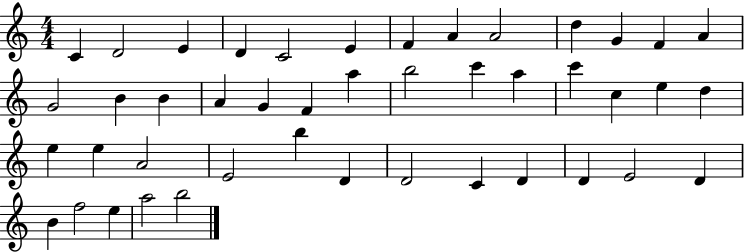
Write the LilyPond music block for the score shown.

{
  \clef treble
  \numericTimeSignature
  \time 4/4
  \key c \major
  c'4 d'2 e'4 | d'4 c'2 e'4 | f'4 a'4 a'2 | d''4 g'4 f'4 a'4 | \break g'2 b'4 b'4 | a'4 g'4 f'4 a''4 | b''2 c'''4 a''4 | c'''4 c''4 e''4 d''4 | \break e''4 e''4 a'2 | e'2 b''4 d'4 | d'2 c'4 d'4 | d'4 e'2 d'4 | \break b'4 f''2 e''4 | a''2 b''2 | \bar "|."
}